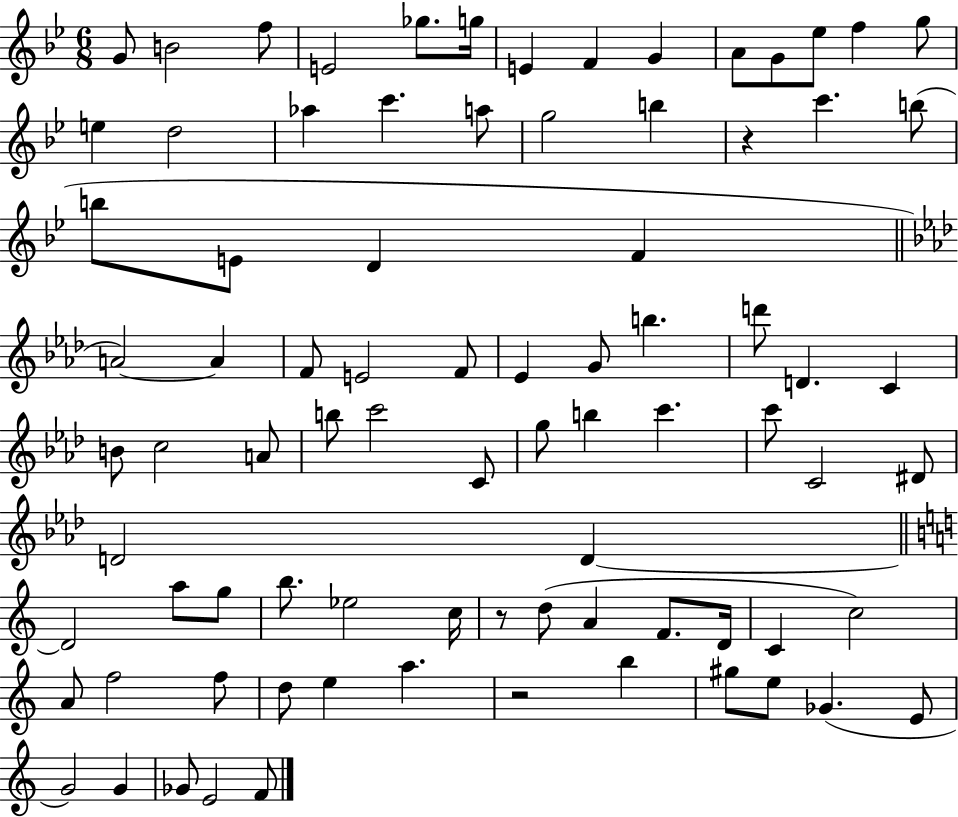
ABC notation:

X:1
T:
M:6/8
L:1/8
K:Bb
G =B4 f | =E4 _g3/2 =g/2 | =E2 F2 G2 | A G e f2 g |
=e2 d4 | _a2 c'3 =a | g4 =b2 | z2 c'3 (=b |
=b =E D2 F2 ||
K:Fm
=A4-) =A2 | F =E4 F | E2 G =b3 | =d' =D3 C2 |
=B c4 =A | =b c'4 C | g =b2 c'3 | c' C4 ^D |
=D4 =D2- ||
K:C
D4 a g | b3/2 _e4 c/2 | z (d A2 F3/2 D/2 | C2 c4) |
A f4 f | d e2 a3 | z4 b2 | ^g e (_G3 E |
G4) G2 | _G E4 F |]